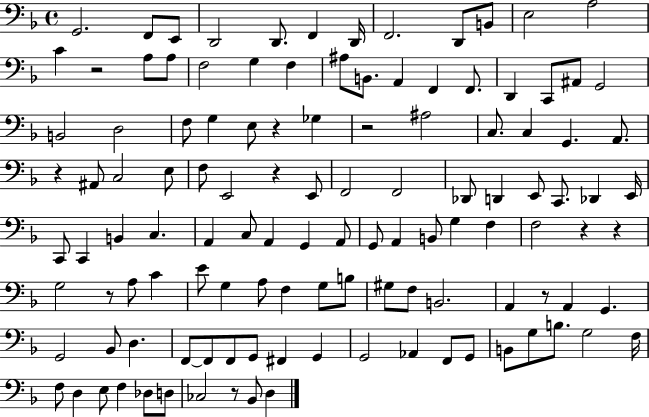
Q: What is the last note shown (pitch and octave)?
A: D3